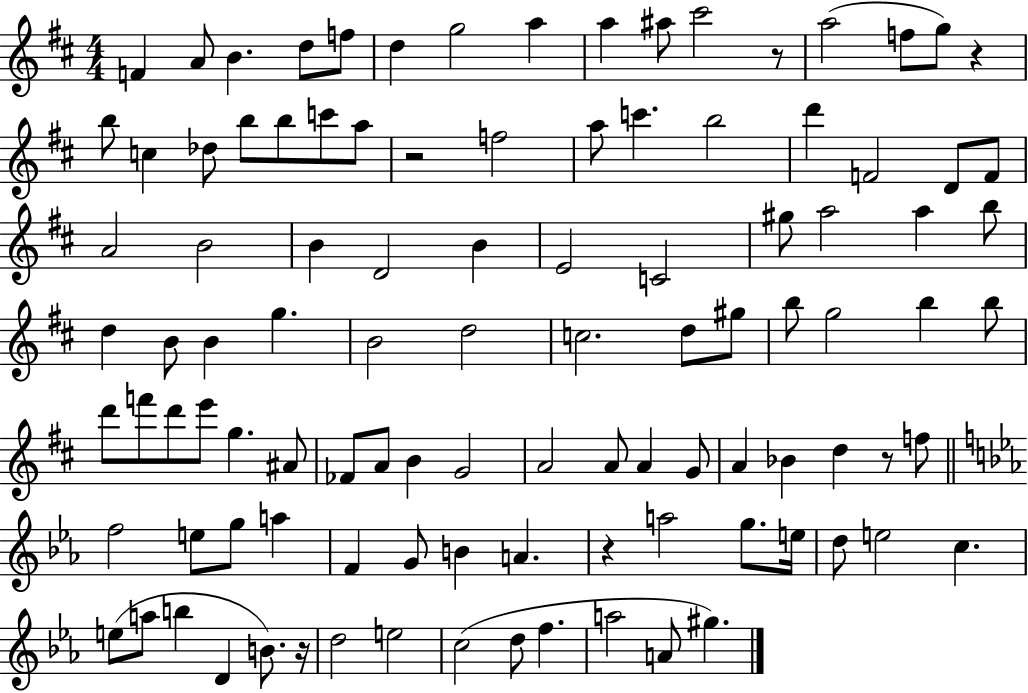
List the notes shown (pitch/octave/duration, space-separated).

F4/q A4/e B4/q. D5/e F5/e D5/q G5/h A5/q A5/q A#5/e C#6/h R/e A5/h F5/e G5/e R/q B5/e C5/q Db5/e B5/e B5/e C6/e A5/e R/h F5/h A5/e C6/q. B5/h D6/q F4/h D4/e F4/e A4/h B4/h B4/q D4/h B4/q E4/h C4/h G#5/e A5/h A5/q B5/e D5/q B4/e B4/q G5/q. B4/h D5/h C5/h. D5/e G#5/e B5/e G5/h B5/q B5/e D6/e F6/e D6/e E6/e G5/q. A#4/e Fb4/e A4/e B4/q G4/h A4/h A4/e A4/q G4/e A4/q Bb4/q D5/q R/e F5/e F5/h E5/e G5/e A5/q F4/q G4/e B4/q A4/q. R/q A5/h G5/e. E5/s D5/e E5/h C5/q. E5/e A5/e B5/q D4/q B4/e. R/s D5/h E5/h C5/h D5/e F5/q. A5/h A4/e G#5/q.